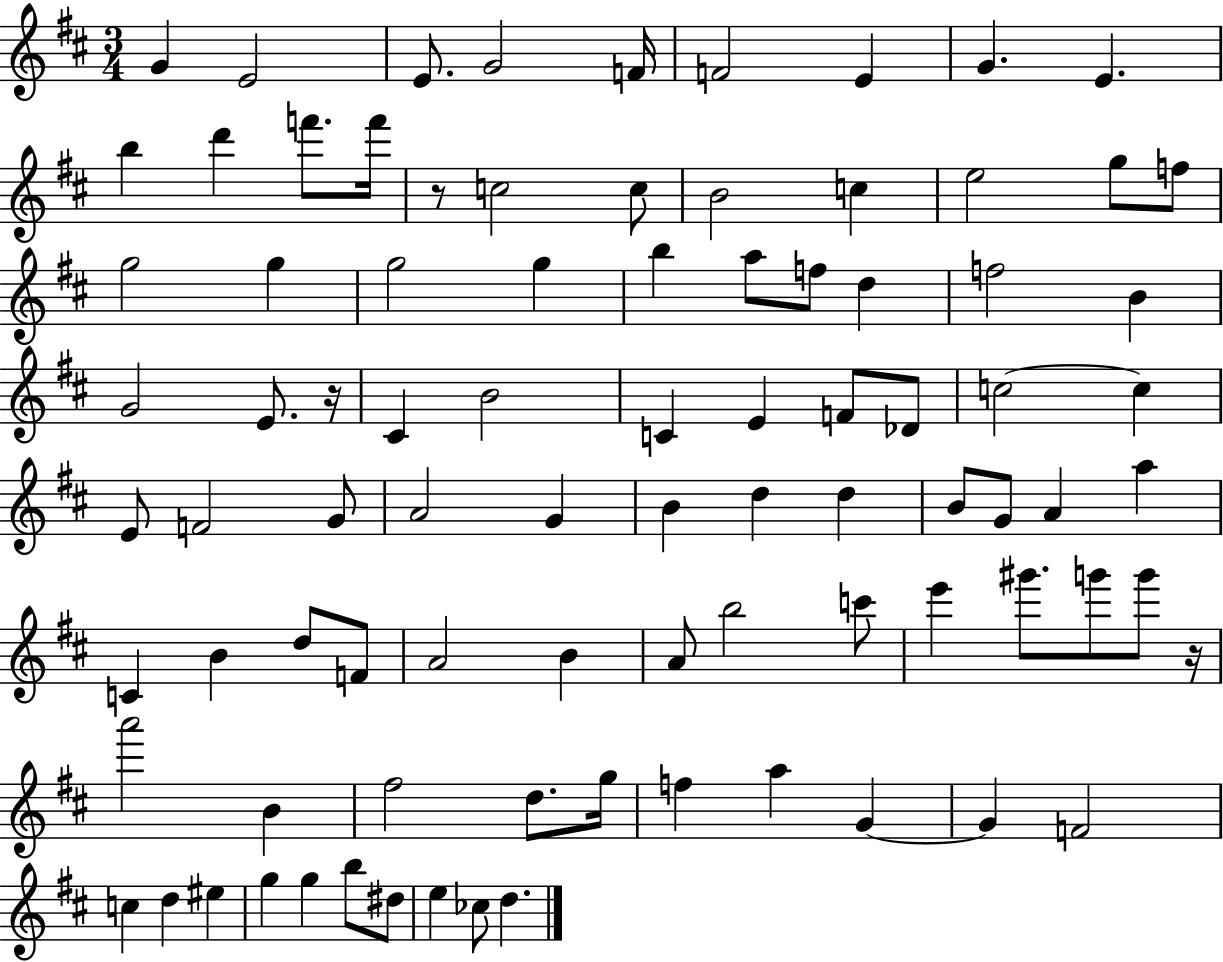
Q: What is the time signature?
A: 3/4